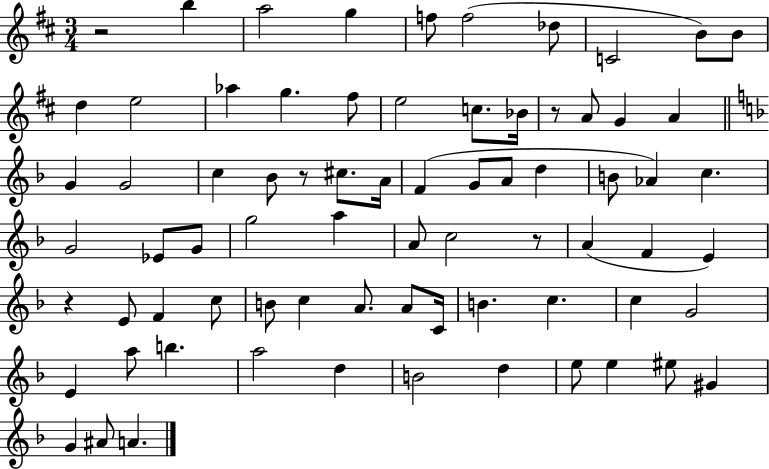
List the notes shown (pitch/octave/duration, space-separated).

R/h B5/q A5/h G5/q F5/e F5/h Db5/e C4/h B4/e B4/e D5/q E5/h Ab5/q G5/q. F#5/e E5/h C5/e. Bb4/s R/e A4/e G4/q A4/q G4/q G4/h C5/q Bb4/e R/e C#5/e. A4/s F4/q G4/e A4/e D5/q B4/e Ab4/q C5/q. G4/h Eb4/e G4/e G5/h A5/q A4/e C5/h R/e A4/q F4/q E4/q R/q E4/e F4/q C5/e B4/e C5/q A4/e. A4/e C4/s B4/q. C5/q. C5/q G4/h E4/q A5/e B5/q. A5/h D5/q B4/h D5/q E5/e E5/q E#5/e G#4/q G4/q A#4/e A4/q.